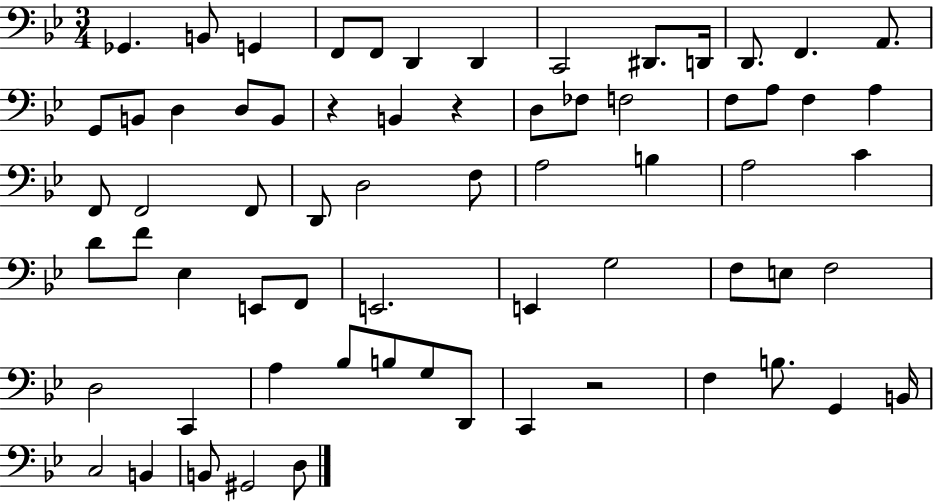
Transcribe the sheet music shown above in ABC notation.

X:1
T:
M:3/4
L:1/8
K:Bb clef=bass
_G,,3 =B,, =G,,2 | F,, F,, D,,2 D,,2 | C,,4 ^D,,3/2 =D,,/2 | D,,3/2 F,,3 A,,3/2 |
G,, =B,, D,2 D, =B,, | z2 =B,,2 z2 | D, _F, =F,4 | F, A, F,2 A,2 |
F,, F,,4 F,, | D,, D,4 F, | A,4 =B,2 | A,4 C2 |
D F E,2 =E,, F,, | =E,,6 | =E,,2 G,4 | F, =E, F,4 |
D,4 C,,2 | A,2 B, =B, G, D,, | C,,2 z4 | F,2 =B,3/2 G,,2 =B,,/2 |
C,4 =B,,2 | =B,, ^G,,4 D, |]